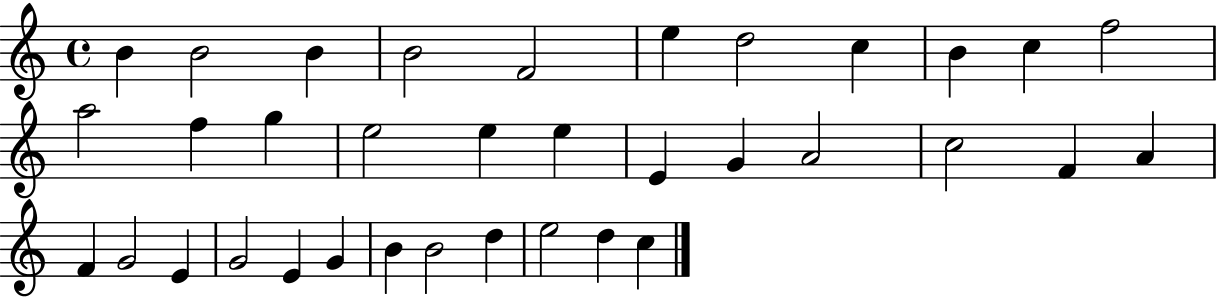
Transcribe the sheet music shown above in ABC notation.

X:1
T:
M:C
L:1/8
K:C
B2 B4 B2 | B4 F4 | e2 d4 c2 | B2 c2 f4 |
a4 f2 g2 | e4 e2 e2 | E2 G2 A4 | c4 F2 A2 |
F2 G4 E2 | G4 E2 G2 | B2 B4 d2 | e4 d2 c2 |]